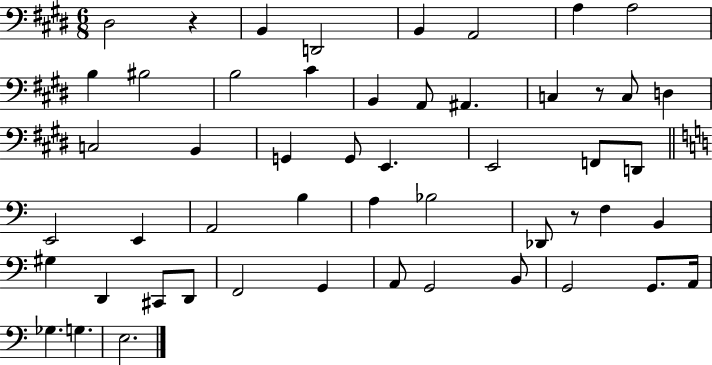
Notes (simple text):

D#3/h R/q B2/q D2/h B2/q A2/h A3/q A3/h B3/q B#3/h B3/h C#4/q B2/q A2/e A#2/q. C3/q R/e C3/e D3/q C3/h B2/q G2/q G2/e E2/q. E2/h F2/e D2/e E2/h E2/q A2/h B3/q A3/q Bb3/h Db2/e R/e F3/q B2/q G#3/q D2/q C#2/e D2/e F2/h G2/q A2/e G2/h B2/e G2/h G2/e. A2/s Gb3/q. G3/q. E3/h.